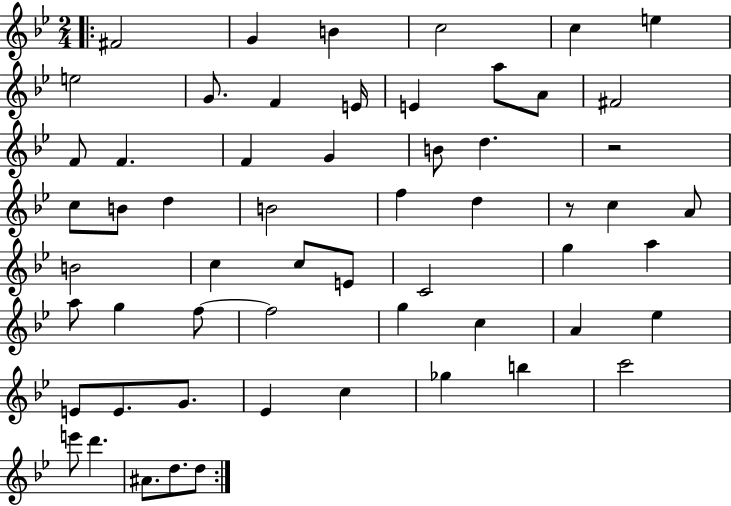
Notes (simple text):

F#4/h G4/q B4/q C5/h C5/q E5/q E5/h G4/e. F4/q E4/s E4/q A5/e A4/e F#4/h F4/e F4/q. F4/q G4/q B4/e D5/q. R/h C5/e B4/e D5/q B4/h F5/q D5/q R/e C5/q A4/e B4/h C5/q C5/e E4/e C4/h G5/q A5/q A5/e G5/q F5/e F5/h G5/q C5/q A4/q Eb5/q E4/e E4/e. G4/e. Eb4/q C5/q Gb5/q B5/q C6/h E6/e D6/q. A#4/e. D5/e. D5/e